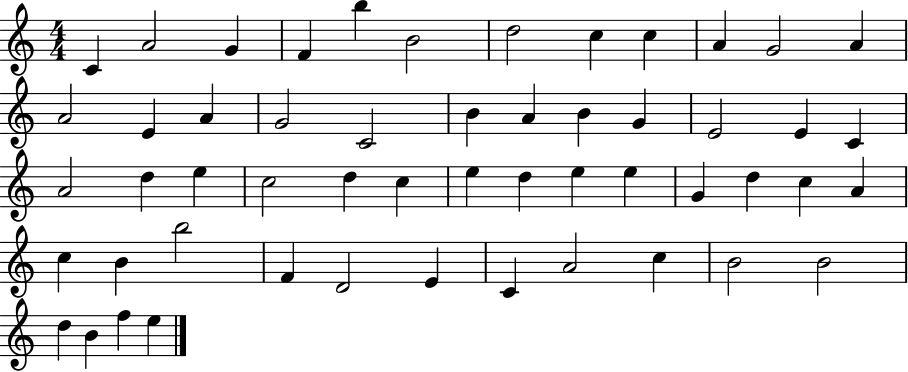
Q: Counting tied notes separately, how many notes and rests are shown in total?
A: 53